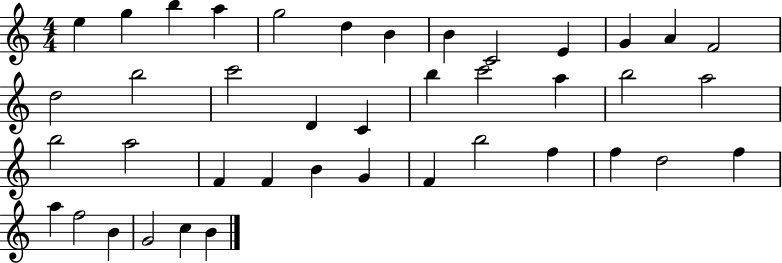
{
  \clef treble
  \numericTimeSignature
  \time 4/4
  \key c \major
  e''4 g''4 b''4 a''4 | g''2 d''4 b'4 | b'4 c'2 e'4 | g'4 a'4 f'2 | \break d''2 b''2 | c'''2 d'4 c'4 | b''4 c'''2 a''4 | b''2 a''2 | \break b''2 a''2 | f'4 f'4 b'4 g'4 | f'4 b''2 f''4 | f''4 d''2 f''4 | \break a''4 f''2 b'4 | g'2 c''4 b'4 | \bar "|."
}